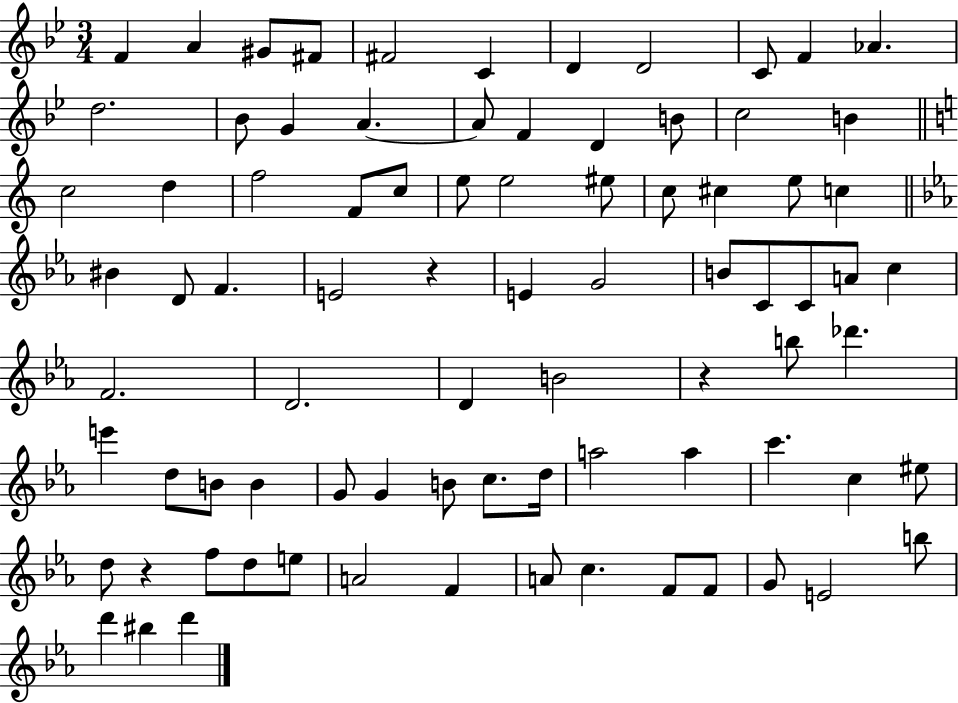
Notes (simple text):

F4/q A4/q G#4/e F#4/e F#4/h C4/q D4/q D4/h C4/e F4/q Ab4/q. D5/h. Bb4/e G4/q A4/q. A4/e F4/q D4/q B4/e C5/h B4/q C5/h D5/q F5/h F4/e C5/e E5/e E5/h E#5/e C5/e C#5/q E5/e C5/q B#4/q D4/e F4/q. E4/h R/q E4/q G4/h B4/e C4/e C4/e A4/e C5/q F4/h. D4/h. D4/q B4/h R/q B5/e Db6/q. E6/q D5/e B4/e B4/q G4/e G4/q B4/e C5/e. D5/s A5/h A5/q C6/q. C5/q E#5/e D5/e R/q F5/e D5/e E5/e A4/h F4/q A4/e C5/q. F4/e F4/e G4/e E4/h B5/e D6/q B#5/q D6/q